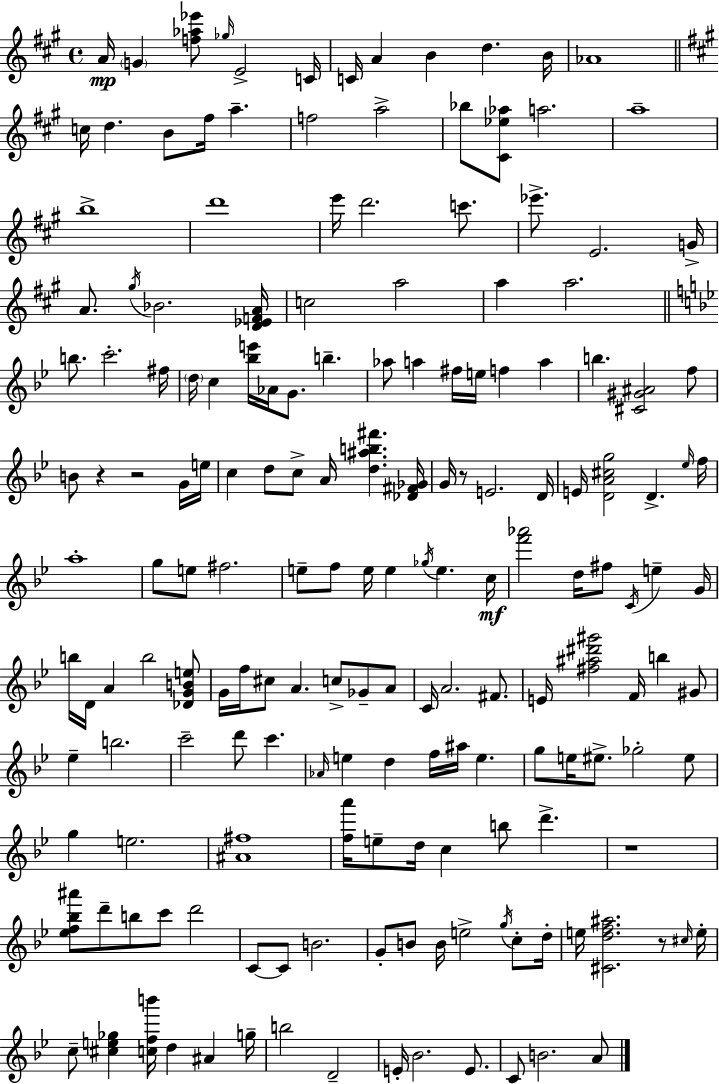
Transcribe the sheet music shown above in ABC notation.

X:1
T:
M:C
L:1/8
K:A
!mp!A/2 =G2 [=f_a_e'] {_g/2} !accent!=E4 =C/2 | =C/2 A2 B2 d3 B/2 | _A8 ||
K:A
=c/2 d3 B f/2 !tenuto!a3 | =f4 !accent!a4 | _b [C_e_a] =a6 | !tenuto!a8 |
!accent!b8 | d'8 | e'/2 d'6 =c'3/2 | !accent!_e'3/2 =E6 !accent!=G/2 |
A3/2 {/g/2} _B6 [D_E=FA]/2 | =c4 a4 | a2 a6 ||
K:Gm
=b3/2 .c'6 ^f/2 | d/2 c2 [b=e']/2 _A/2 G3/2 !tenuto!=b3 | _a =a2 ^f/2 =e/2 =f2 =a2 | =b3 [^C^G^A]4 f |
=B z2 z4 G/2 =e/2 | c2 d !accent!c A/2 [d^a=b^f']3 [_D^F_G]/2 | G/2 z =E6 D/2 | =E/2 [DA^cg]4 !accent!D3 {_e/2} f/2 |
.a8 | g =e ^f6 | !tenuto!=e f =e/2 =e2 {/_g/2} =e3 !mf!c/2 | [f'_a']4 d/2 ^f {/C/2} !tenuto!=e2 G/2 |
=b/2 D/2 A2 =b4 [_DG=B=e] | G/2 f/2 ^c A3 !accent!=c !tenuto!_G A | C/2 A6 ^F3/2 | =E/2 [^f^a^d'^g']4 =F/2 =b2 ^G |
!tenuto!e2 =b6 | !tenuto!c'4 d' c'3 | {_A/2} =e2 d2 f/2 ^a/2 =e3 | g =e/2 !accent!^e3/2 ._g4 ^e |
g2 =e6 | [^A^f]8 | [fa']/2 !tenuto!=e d/2 c2 =b !accent!d'3 | z8 |
[efb^a'] !tenuto!d' =b c' d'4 | C- C =B6 | .G =B =B/2 !accent!=e4 {/g/2} .c .d/2 | =e/2 [^Cdf^a]6 z {^c/2} .=e/2 |
!tenuto!c [^c=e_g]2 [=cf=b']/2 d2 ^A2 !tenuto!=g/2 | =b4 !tenuto!D4 | .=E/2 B6 =E3/2 | C =B6 A |]